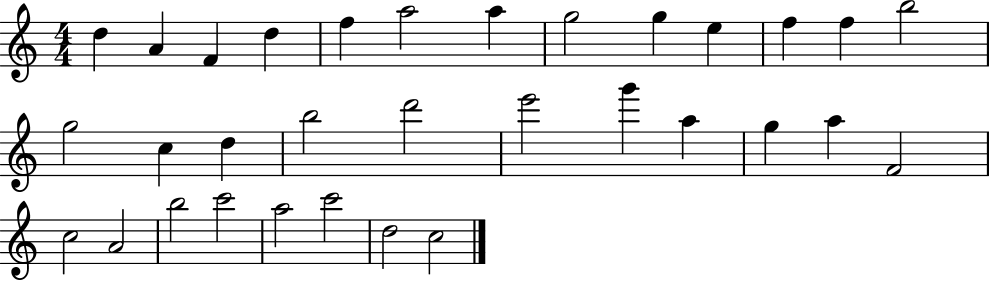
D5/q A4/q F4/q D5/q F5/q A5/h A5/q G5/h G5/q E5/q F5/q F5/q B5/h G5/h C5/q D5/q B5/h D6/h E6/h G6/q A5/q G5/q A5/q F4/h C5/h A4/h B5/h C6/h A5/h C6/h D5/h C5/h